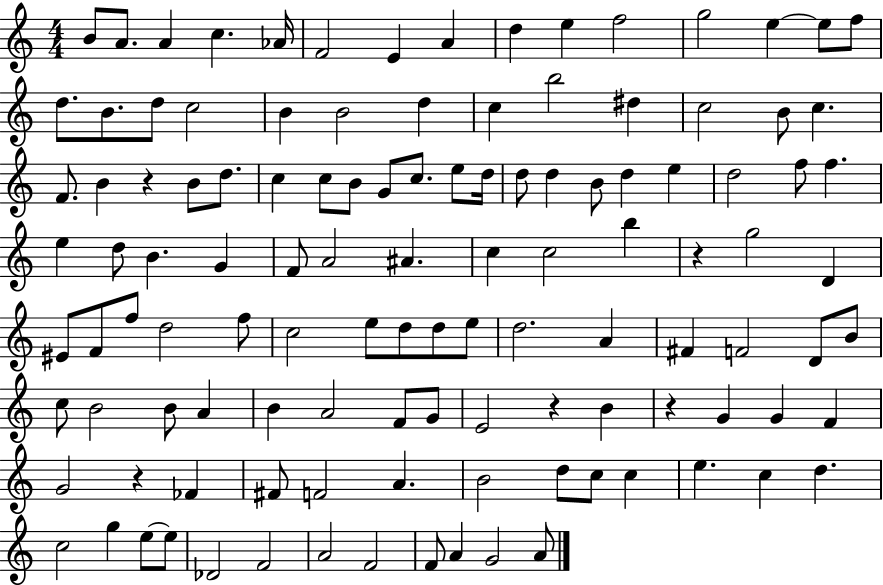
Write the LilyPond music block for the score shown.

{
  \clef treble
  \numericTimeSignature
  \time 4/4
  \key c \major
  b'8 a'8. a'4 c''4. aes'16 | f'2 e'4 a'4 | d''4 e''4 f''2 | g''2 e''4~ e''8 f''8 | \break d''8. b'8. d''8 c''2 | b'4 b'2 d''4 | c''4 b''2 dis''4 | c''2 b'8 c''4. | \break f'8. b'4 r4 b'8 d''8. | c''4 c''8 b'8 g'8 c''8. e''8 d''16 | d''8 d''4 b'8 d''4 e''4 | d''2 f''8 f''4. | \break e''4 d''8 b'4. g'4 | f'8 a'2 ais'4. | c''4 c''2 b''4 | r4 g''2 d'4 | \break eis'8 f'8 f''8 d''2 f''8 | c''2 e''8 d''8 d''8 e''8 | d''2. a'4 | fis'4 f'2 d'8 b'8 | \break c''8 b'2 b'8 a'4 | b'4 a'2 f'8 g'8 | e'2 r4 b'4 | r4 g'4 g'4 f'4 | \break g'2 r4 fes'4 | fis'8 f'2 a'4. | b'2 d''8 c''8 c''4 | e''4. c''4 d''4. | \break c''2 g''4 e''8~ e''8 | des'2 f'2 | a'2 f'2 | f'8 a'4 g'2 a'8 | \break \bar "|."
}